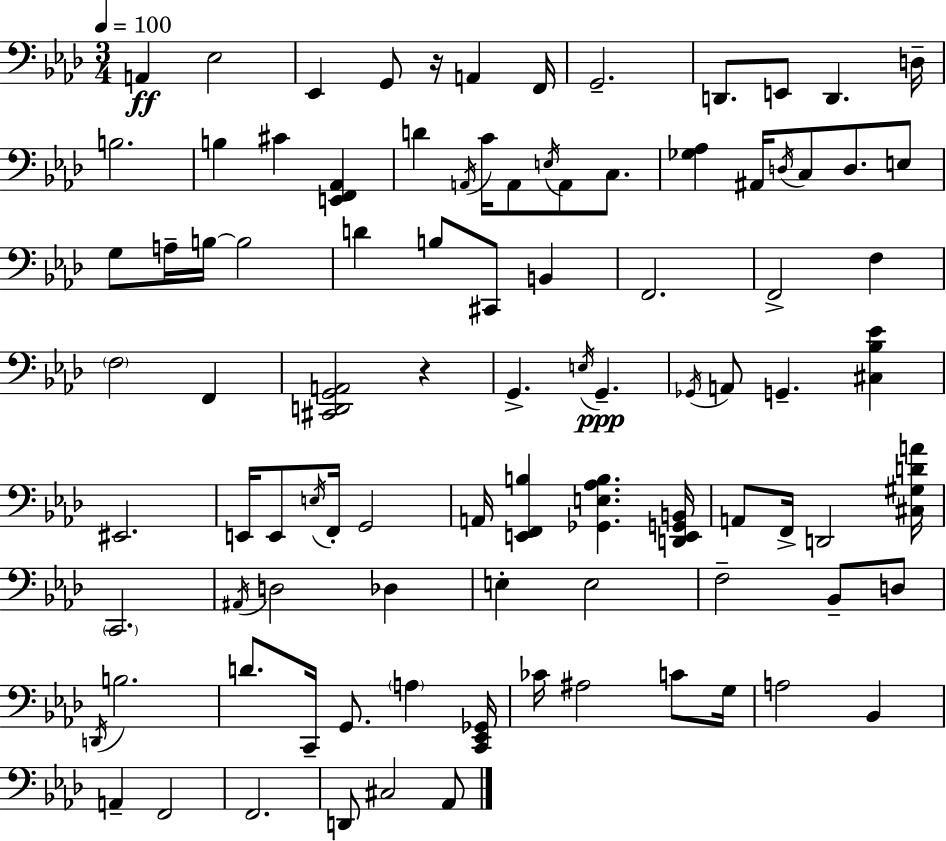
{
  \clef bass
  \numericTimeSignature
  \time 3/4
  \key aes \major
  \tempo 4 = 100
  a,4\ff ees2 | ees,4 g,8 r16 a,4 f,16 | g,2.-- | d,8. e,8 d,4. d16-- | \break b2. | b4 cis'4 <e, f, aes,>4 | d'4 \acciaccatura { a,16 } c'16 a,8 \acciaccatura { e16 } a,8 c8. | <ges aes>4 ais,16 \acciaccatura { d16 } c8 d8. e8 | \break g8 a16-- b16~ b2 | d'4 b8 cis,8 b,4 | f,2. | f,2-> f4 | \break \parenthesize f2 f,4 | <cis, d, g, a,>2 r4 | g,4.-> \acciaccatura { e16 } g,4.--\ppp | \acciaccatura { ges,16 } a,8 g,4.-- <cis bes ees'>4 | \break eis,2. | e,16 e,8 \acciaccatura { e16 } f,16-. g,2 | a,16 <e, f, b>4 <ges, e aes b>4. <d, e, g, b,>16 | a,8 f,16-> d,2 <cis gis d' a'>16 | \break \parenthesize c,2. | \acciaccatura { ais,16 } d2 des4 | e4-. e2 | f2-- bes,8-- d8 | \break \acciaccatura { d,16 } b2. | d'8. c,16-- g,8. \parenthesize a4 <c, ees, ges,>16 | ces'16 ais2 c'8 g16 | a2 bes,4 | \break a,4-- f,2 | f,2. | d,8 cis2 aes,8 | \bar "|."
}